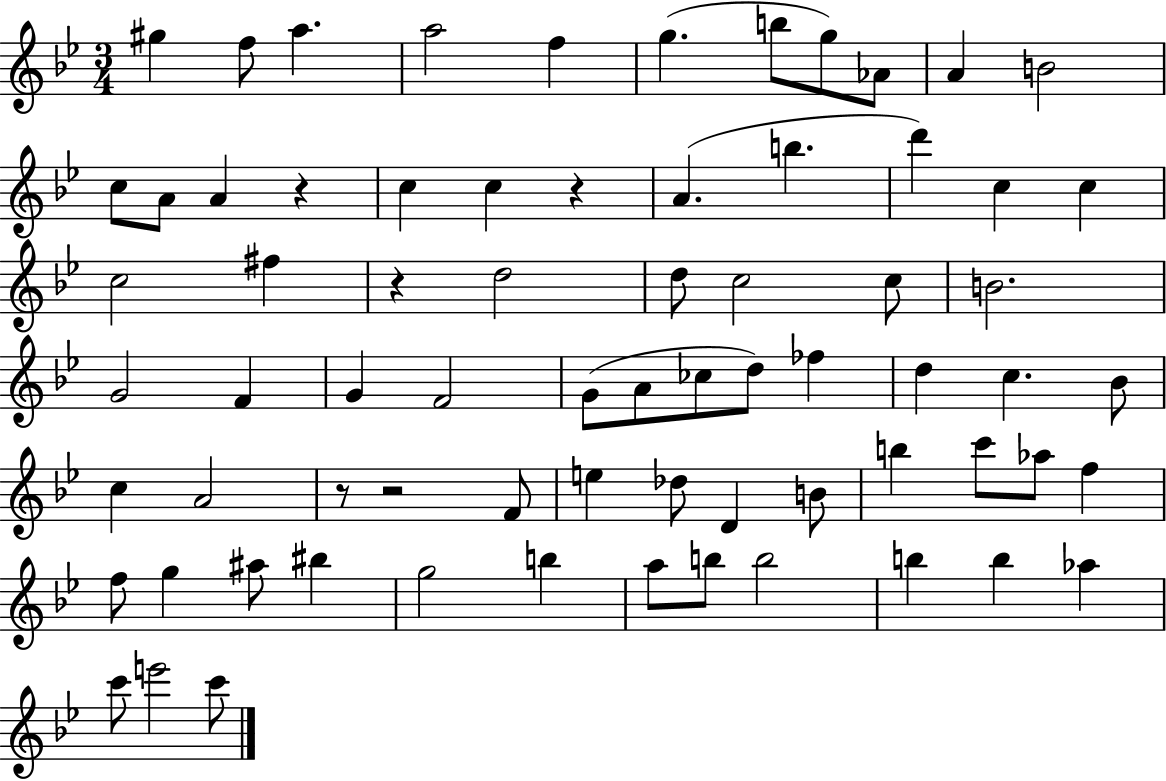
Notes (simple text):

G#5/q F5/e A5/q. A5/h F5/q G5/q. B5/e G5/e Ab4/e A4/q B4/h C5/e A4/e A4/q R/q C5/q C5/q R/q A4/q. B5/q. D6/q C5/q C5/q C5/h F#5/q R/q D5/h D5/e C5/h C5/e B4/h. G4/h F4/q G4/q F4/h G4/e A4/e Cb5/e D5/e Fb5/q D5/q C5/q. Bb4/e C5/q A4/h R/e R/h F4/e E5/q Db5/e D4/q B4/e B5/q C6/e Ab5/e F5/q F5/e G5/q A#5/e B#5/q G5/h B5/q A5/e B5/e B5/h B5/q B5/q Ab5/q C6/e E6/h C6/e